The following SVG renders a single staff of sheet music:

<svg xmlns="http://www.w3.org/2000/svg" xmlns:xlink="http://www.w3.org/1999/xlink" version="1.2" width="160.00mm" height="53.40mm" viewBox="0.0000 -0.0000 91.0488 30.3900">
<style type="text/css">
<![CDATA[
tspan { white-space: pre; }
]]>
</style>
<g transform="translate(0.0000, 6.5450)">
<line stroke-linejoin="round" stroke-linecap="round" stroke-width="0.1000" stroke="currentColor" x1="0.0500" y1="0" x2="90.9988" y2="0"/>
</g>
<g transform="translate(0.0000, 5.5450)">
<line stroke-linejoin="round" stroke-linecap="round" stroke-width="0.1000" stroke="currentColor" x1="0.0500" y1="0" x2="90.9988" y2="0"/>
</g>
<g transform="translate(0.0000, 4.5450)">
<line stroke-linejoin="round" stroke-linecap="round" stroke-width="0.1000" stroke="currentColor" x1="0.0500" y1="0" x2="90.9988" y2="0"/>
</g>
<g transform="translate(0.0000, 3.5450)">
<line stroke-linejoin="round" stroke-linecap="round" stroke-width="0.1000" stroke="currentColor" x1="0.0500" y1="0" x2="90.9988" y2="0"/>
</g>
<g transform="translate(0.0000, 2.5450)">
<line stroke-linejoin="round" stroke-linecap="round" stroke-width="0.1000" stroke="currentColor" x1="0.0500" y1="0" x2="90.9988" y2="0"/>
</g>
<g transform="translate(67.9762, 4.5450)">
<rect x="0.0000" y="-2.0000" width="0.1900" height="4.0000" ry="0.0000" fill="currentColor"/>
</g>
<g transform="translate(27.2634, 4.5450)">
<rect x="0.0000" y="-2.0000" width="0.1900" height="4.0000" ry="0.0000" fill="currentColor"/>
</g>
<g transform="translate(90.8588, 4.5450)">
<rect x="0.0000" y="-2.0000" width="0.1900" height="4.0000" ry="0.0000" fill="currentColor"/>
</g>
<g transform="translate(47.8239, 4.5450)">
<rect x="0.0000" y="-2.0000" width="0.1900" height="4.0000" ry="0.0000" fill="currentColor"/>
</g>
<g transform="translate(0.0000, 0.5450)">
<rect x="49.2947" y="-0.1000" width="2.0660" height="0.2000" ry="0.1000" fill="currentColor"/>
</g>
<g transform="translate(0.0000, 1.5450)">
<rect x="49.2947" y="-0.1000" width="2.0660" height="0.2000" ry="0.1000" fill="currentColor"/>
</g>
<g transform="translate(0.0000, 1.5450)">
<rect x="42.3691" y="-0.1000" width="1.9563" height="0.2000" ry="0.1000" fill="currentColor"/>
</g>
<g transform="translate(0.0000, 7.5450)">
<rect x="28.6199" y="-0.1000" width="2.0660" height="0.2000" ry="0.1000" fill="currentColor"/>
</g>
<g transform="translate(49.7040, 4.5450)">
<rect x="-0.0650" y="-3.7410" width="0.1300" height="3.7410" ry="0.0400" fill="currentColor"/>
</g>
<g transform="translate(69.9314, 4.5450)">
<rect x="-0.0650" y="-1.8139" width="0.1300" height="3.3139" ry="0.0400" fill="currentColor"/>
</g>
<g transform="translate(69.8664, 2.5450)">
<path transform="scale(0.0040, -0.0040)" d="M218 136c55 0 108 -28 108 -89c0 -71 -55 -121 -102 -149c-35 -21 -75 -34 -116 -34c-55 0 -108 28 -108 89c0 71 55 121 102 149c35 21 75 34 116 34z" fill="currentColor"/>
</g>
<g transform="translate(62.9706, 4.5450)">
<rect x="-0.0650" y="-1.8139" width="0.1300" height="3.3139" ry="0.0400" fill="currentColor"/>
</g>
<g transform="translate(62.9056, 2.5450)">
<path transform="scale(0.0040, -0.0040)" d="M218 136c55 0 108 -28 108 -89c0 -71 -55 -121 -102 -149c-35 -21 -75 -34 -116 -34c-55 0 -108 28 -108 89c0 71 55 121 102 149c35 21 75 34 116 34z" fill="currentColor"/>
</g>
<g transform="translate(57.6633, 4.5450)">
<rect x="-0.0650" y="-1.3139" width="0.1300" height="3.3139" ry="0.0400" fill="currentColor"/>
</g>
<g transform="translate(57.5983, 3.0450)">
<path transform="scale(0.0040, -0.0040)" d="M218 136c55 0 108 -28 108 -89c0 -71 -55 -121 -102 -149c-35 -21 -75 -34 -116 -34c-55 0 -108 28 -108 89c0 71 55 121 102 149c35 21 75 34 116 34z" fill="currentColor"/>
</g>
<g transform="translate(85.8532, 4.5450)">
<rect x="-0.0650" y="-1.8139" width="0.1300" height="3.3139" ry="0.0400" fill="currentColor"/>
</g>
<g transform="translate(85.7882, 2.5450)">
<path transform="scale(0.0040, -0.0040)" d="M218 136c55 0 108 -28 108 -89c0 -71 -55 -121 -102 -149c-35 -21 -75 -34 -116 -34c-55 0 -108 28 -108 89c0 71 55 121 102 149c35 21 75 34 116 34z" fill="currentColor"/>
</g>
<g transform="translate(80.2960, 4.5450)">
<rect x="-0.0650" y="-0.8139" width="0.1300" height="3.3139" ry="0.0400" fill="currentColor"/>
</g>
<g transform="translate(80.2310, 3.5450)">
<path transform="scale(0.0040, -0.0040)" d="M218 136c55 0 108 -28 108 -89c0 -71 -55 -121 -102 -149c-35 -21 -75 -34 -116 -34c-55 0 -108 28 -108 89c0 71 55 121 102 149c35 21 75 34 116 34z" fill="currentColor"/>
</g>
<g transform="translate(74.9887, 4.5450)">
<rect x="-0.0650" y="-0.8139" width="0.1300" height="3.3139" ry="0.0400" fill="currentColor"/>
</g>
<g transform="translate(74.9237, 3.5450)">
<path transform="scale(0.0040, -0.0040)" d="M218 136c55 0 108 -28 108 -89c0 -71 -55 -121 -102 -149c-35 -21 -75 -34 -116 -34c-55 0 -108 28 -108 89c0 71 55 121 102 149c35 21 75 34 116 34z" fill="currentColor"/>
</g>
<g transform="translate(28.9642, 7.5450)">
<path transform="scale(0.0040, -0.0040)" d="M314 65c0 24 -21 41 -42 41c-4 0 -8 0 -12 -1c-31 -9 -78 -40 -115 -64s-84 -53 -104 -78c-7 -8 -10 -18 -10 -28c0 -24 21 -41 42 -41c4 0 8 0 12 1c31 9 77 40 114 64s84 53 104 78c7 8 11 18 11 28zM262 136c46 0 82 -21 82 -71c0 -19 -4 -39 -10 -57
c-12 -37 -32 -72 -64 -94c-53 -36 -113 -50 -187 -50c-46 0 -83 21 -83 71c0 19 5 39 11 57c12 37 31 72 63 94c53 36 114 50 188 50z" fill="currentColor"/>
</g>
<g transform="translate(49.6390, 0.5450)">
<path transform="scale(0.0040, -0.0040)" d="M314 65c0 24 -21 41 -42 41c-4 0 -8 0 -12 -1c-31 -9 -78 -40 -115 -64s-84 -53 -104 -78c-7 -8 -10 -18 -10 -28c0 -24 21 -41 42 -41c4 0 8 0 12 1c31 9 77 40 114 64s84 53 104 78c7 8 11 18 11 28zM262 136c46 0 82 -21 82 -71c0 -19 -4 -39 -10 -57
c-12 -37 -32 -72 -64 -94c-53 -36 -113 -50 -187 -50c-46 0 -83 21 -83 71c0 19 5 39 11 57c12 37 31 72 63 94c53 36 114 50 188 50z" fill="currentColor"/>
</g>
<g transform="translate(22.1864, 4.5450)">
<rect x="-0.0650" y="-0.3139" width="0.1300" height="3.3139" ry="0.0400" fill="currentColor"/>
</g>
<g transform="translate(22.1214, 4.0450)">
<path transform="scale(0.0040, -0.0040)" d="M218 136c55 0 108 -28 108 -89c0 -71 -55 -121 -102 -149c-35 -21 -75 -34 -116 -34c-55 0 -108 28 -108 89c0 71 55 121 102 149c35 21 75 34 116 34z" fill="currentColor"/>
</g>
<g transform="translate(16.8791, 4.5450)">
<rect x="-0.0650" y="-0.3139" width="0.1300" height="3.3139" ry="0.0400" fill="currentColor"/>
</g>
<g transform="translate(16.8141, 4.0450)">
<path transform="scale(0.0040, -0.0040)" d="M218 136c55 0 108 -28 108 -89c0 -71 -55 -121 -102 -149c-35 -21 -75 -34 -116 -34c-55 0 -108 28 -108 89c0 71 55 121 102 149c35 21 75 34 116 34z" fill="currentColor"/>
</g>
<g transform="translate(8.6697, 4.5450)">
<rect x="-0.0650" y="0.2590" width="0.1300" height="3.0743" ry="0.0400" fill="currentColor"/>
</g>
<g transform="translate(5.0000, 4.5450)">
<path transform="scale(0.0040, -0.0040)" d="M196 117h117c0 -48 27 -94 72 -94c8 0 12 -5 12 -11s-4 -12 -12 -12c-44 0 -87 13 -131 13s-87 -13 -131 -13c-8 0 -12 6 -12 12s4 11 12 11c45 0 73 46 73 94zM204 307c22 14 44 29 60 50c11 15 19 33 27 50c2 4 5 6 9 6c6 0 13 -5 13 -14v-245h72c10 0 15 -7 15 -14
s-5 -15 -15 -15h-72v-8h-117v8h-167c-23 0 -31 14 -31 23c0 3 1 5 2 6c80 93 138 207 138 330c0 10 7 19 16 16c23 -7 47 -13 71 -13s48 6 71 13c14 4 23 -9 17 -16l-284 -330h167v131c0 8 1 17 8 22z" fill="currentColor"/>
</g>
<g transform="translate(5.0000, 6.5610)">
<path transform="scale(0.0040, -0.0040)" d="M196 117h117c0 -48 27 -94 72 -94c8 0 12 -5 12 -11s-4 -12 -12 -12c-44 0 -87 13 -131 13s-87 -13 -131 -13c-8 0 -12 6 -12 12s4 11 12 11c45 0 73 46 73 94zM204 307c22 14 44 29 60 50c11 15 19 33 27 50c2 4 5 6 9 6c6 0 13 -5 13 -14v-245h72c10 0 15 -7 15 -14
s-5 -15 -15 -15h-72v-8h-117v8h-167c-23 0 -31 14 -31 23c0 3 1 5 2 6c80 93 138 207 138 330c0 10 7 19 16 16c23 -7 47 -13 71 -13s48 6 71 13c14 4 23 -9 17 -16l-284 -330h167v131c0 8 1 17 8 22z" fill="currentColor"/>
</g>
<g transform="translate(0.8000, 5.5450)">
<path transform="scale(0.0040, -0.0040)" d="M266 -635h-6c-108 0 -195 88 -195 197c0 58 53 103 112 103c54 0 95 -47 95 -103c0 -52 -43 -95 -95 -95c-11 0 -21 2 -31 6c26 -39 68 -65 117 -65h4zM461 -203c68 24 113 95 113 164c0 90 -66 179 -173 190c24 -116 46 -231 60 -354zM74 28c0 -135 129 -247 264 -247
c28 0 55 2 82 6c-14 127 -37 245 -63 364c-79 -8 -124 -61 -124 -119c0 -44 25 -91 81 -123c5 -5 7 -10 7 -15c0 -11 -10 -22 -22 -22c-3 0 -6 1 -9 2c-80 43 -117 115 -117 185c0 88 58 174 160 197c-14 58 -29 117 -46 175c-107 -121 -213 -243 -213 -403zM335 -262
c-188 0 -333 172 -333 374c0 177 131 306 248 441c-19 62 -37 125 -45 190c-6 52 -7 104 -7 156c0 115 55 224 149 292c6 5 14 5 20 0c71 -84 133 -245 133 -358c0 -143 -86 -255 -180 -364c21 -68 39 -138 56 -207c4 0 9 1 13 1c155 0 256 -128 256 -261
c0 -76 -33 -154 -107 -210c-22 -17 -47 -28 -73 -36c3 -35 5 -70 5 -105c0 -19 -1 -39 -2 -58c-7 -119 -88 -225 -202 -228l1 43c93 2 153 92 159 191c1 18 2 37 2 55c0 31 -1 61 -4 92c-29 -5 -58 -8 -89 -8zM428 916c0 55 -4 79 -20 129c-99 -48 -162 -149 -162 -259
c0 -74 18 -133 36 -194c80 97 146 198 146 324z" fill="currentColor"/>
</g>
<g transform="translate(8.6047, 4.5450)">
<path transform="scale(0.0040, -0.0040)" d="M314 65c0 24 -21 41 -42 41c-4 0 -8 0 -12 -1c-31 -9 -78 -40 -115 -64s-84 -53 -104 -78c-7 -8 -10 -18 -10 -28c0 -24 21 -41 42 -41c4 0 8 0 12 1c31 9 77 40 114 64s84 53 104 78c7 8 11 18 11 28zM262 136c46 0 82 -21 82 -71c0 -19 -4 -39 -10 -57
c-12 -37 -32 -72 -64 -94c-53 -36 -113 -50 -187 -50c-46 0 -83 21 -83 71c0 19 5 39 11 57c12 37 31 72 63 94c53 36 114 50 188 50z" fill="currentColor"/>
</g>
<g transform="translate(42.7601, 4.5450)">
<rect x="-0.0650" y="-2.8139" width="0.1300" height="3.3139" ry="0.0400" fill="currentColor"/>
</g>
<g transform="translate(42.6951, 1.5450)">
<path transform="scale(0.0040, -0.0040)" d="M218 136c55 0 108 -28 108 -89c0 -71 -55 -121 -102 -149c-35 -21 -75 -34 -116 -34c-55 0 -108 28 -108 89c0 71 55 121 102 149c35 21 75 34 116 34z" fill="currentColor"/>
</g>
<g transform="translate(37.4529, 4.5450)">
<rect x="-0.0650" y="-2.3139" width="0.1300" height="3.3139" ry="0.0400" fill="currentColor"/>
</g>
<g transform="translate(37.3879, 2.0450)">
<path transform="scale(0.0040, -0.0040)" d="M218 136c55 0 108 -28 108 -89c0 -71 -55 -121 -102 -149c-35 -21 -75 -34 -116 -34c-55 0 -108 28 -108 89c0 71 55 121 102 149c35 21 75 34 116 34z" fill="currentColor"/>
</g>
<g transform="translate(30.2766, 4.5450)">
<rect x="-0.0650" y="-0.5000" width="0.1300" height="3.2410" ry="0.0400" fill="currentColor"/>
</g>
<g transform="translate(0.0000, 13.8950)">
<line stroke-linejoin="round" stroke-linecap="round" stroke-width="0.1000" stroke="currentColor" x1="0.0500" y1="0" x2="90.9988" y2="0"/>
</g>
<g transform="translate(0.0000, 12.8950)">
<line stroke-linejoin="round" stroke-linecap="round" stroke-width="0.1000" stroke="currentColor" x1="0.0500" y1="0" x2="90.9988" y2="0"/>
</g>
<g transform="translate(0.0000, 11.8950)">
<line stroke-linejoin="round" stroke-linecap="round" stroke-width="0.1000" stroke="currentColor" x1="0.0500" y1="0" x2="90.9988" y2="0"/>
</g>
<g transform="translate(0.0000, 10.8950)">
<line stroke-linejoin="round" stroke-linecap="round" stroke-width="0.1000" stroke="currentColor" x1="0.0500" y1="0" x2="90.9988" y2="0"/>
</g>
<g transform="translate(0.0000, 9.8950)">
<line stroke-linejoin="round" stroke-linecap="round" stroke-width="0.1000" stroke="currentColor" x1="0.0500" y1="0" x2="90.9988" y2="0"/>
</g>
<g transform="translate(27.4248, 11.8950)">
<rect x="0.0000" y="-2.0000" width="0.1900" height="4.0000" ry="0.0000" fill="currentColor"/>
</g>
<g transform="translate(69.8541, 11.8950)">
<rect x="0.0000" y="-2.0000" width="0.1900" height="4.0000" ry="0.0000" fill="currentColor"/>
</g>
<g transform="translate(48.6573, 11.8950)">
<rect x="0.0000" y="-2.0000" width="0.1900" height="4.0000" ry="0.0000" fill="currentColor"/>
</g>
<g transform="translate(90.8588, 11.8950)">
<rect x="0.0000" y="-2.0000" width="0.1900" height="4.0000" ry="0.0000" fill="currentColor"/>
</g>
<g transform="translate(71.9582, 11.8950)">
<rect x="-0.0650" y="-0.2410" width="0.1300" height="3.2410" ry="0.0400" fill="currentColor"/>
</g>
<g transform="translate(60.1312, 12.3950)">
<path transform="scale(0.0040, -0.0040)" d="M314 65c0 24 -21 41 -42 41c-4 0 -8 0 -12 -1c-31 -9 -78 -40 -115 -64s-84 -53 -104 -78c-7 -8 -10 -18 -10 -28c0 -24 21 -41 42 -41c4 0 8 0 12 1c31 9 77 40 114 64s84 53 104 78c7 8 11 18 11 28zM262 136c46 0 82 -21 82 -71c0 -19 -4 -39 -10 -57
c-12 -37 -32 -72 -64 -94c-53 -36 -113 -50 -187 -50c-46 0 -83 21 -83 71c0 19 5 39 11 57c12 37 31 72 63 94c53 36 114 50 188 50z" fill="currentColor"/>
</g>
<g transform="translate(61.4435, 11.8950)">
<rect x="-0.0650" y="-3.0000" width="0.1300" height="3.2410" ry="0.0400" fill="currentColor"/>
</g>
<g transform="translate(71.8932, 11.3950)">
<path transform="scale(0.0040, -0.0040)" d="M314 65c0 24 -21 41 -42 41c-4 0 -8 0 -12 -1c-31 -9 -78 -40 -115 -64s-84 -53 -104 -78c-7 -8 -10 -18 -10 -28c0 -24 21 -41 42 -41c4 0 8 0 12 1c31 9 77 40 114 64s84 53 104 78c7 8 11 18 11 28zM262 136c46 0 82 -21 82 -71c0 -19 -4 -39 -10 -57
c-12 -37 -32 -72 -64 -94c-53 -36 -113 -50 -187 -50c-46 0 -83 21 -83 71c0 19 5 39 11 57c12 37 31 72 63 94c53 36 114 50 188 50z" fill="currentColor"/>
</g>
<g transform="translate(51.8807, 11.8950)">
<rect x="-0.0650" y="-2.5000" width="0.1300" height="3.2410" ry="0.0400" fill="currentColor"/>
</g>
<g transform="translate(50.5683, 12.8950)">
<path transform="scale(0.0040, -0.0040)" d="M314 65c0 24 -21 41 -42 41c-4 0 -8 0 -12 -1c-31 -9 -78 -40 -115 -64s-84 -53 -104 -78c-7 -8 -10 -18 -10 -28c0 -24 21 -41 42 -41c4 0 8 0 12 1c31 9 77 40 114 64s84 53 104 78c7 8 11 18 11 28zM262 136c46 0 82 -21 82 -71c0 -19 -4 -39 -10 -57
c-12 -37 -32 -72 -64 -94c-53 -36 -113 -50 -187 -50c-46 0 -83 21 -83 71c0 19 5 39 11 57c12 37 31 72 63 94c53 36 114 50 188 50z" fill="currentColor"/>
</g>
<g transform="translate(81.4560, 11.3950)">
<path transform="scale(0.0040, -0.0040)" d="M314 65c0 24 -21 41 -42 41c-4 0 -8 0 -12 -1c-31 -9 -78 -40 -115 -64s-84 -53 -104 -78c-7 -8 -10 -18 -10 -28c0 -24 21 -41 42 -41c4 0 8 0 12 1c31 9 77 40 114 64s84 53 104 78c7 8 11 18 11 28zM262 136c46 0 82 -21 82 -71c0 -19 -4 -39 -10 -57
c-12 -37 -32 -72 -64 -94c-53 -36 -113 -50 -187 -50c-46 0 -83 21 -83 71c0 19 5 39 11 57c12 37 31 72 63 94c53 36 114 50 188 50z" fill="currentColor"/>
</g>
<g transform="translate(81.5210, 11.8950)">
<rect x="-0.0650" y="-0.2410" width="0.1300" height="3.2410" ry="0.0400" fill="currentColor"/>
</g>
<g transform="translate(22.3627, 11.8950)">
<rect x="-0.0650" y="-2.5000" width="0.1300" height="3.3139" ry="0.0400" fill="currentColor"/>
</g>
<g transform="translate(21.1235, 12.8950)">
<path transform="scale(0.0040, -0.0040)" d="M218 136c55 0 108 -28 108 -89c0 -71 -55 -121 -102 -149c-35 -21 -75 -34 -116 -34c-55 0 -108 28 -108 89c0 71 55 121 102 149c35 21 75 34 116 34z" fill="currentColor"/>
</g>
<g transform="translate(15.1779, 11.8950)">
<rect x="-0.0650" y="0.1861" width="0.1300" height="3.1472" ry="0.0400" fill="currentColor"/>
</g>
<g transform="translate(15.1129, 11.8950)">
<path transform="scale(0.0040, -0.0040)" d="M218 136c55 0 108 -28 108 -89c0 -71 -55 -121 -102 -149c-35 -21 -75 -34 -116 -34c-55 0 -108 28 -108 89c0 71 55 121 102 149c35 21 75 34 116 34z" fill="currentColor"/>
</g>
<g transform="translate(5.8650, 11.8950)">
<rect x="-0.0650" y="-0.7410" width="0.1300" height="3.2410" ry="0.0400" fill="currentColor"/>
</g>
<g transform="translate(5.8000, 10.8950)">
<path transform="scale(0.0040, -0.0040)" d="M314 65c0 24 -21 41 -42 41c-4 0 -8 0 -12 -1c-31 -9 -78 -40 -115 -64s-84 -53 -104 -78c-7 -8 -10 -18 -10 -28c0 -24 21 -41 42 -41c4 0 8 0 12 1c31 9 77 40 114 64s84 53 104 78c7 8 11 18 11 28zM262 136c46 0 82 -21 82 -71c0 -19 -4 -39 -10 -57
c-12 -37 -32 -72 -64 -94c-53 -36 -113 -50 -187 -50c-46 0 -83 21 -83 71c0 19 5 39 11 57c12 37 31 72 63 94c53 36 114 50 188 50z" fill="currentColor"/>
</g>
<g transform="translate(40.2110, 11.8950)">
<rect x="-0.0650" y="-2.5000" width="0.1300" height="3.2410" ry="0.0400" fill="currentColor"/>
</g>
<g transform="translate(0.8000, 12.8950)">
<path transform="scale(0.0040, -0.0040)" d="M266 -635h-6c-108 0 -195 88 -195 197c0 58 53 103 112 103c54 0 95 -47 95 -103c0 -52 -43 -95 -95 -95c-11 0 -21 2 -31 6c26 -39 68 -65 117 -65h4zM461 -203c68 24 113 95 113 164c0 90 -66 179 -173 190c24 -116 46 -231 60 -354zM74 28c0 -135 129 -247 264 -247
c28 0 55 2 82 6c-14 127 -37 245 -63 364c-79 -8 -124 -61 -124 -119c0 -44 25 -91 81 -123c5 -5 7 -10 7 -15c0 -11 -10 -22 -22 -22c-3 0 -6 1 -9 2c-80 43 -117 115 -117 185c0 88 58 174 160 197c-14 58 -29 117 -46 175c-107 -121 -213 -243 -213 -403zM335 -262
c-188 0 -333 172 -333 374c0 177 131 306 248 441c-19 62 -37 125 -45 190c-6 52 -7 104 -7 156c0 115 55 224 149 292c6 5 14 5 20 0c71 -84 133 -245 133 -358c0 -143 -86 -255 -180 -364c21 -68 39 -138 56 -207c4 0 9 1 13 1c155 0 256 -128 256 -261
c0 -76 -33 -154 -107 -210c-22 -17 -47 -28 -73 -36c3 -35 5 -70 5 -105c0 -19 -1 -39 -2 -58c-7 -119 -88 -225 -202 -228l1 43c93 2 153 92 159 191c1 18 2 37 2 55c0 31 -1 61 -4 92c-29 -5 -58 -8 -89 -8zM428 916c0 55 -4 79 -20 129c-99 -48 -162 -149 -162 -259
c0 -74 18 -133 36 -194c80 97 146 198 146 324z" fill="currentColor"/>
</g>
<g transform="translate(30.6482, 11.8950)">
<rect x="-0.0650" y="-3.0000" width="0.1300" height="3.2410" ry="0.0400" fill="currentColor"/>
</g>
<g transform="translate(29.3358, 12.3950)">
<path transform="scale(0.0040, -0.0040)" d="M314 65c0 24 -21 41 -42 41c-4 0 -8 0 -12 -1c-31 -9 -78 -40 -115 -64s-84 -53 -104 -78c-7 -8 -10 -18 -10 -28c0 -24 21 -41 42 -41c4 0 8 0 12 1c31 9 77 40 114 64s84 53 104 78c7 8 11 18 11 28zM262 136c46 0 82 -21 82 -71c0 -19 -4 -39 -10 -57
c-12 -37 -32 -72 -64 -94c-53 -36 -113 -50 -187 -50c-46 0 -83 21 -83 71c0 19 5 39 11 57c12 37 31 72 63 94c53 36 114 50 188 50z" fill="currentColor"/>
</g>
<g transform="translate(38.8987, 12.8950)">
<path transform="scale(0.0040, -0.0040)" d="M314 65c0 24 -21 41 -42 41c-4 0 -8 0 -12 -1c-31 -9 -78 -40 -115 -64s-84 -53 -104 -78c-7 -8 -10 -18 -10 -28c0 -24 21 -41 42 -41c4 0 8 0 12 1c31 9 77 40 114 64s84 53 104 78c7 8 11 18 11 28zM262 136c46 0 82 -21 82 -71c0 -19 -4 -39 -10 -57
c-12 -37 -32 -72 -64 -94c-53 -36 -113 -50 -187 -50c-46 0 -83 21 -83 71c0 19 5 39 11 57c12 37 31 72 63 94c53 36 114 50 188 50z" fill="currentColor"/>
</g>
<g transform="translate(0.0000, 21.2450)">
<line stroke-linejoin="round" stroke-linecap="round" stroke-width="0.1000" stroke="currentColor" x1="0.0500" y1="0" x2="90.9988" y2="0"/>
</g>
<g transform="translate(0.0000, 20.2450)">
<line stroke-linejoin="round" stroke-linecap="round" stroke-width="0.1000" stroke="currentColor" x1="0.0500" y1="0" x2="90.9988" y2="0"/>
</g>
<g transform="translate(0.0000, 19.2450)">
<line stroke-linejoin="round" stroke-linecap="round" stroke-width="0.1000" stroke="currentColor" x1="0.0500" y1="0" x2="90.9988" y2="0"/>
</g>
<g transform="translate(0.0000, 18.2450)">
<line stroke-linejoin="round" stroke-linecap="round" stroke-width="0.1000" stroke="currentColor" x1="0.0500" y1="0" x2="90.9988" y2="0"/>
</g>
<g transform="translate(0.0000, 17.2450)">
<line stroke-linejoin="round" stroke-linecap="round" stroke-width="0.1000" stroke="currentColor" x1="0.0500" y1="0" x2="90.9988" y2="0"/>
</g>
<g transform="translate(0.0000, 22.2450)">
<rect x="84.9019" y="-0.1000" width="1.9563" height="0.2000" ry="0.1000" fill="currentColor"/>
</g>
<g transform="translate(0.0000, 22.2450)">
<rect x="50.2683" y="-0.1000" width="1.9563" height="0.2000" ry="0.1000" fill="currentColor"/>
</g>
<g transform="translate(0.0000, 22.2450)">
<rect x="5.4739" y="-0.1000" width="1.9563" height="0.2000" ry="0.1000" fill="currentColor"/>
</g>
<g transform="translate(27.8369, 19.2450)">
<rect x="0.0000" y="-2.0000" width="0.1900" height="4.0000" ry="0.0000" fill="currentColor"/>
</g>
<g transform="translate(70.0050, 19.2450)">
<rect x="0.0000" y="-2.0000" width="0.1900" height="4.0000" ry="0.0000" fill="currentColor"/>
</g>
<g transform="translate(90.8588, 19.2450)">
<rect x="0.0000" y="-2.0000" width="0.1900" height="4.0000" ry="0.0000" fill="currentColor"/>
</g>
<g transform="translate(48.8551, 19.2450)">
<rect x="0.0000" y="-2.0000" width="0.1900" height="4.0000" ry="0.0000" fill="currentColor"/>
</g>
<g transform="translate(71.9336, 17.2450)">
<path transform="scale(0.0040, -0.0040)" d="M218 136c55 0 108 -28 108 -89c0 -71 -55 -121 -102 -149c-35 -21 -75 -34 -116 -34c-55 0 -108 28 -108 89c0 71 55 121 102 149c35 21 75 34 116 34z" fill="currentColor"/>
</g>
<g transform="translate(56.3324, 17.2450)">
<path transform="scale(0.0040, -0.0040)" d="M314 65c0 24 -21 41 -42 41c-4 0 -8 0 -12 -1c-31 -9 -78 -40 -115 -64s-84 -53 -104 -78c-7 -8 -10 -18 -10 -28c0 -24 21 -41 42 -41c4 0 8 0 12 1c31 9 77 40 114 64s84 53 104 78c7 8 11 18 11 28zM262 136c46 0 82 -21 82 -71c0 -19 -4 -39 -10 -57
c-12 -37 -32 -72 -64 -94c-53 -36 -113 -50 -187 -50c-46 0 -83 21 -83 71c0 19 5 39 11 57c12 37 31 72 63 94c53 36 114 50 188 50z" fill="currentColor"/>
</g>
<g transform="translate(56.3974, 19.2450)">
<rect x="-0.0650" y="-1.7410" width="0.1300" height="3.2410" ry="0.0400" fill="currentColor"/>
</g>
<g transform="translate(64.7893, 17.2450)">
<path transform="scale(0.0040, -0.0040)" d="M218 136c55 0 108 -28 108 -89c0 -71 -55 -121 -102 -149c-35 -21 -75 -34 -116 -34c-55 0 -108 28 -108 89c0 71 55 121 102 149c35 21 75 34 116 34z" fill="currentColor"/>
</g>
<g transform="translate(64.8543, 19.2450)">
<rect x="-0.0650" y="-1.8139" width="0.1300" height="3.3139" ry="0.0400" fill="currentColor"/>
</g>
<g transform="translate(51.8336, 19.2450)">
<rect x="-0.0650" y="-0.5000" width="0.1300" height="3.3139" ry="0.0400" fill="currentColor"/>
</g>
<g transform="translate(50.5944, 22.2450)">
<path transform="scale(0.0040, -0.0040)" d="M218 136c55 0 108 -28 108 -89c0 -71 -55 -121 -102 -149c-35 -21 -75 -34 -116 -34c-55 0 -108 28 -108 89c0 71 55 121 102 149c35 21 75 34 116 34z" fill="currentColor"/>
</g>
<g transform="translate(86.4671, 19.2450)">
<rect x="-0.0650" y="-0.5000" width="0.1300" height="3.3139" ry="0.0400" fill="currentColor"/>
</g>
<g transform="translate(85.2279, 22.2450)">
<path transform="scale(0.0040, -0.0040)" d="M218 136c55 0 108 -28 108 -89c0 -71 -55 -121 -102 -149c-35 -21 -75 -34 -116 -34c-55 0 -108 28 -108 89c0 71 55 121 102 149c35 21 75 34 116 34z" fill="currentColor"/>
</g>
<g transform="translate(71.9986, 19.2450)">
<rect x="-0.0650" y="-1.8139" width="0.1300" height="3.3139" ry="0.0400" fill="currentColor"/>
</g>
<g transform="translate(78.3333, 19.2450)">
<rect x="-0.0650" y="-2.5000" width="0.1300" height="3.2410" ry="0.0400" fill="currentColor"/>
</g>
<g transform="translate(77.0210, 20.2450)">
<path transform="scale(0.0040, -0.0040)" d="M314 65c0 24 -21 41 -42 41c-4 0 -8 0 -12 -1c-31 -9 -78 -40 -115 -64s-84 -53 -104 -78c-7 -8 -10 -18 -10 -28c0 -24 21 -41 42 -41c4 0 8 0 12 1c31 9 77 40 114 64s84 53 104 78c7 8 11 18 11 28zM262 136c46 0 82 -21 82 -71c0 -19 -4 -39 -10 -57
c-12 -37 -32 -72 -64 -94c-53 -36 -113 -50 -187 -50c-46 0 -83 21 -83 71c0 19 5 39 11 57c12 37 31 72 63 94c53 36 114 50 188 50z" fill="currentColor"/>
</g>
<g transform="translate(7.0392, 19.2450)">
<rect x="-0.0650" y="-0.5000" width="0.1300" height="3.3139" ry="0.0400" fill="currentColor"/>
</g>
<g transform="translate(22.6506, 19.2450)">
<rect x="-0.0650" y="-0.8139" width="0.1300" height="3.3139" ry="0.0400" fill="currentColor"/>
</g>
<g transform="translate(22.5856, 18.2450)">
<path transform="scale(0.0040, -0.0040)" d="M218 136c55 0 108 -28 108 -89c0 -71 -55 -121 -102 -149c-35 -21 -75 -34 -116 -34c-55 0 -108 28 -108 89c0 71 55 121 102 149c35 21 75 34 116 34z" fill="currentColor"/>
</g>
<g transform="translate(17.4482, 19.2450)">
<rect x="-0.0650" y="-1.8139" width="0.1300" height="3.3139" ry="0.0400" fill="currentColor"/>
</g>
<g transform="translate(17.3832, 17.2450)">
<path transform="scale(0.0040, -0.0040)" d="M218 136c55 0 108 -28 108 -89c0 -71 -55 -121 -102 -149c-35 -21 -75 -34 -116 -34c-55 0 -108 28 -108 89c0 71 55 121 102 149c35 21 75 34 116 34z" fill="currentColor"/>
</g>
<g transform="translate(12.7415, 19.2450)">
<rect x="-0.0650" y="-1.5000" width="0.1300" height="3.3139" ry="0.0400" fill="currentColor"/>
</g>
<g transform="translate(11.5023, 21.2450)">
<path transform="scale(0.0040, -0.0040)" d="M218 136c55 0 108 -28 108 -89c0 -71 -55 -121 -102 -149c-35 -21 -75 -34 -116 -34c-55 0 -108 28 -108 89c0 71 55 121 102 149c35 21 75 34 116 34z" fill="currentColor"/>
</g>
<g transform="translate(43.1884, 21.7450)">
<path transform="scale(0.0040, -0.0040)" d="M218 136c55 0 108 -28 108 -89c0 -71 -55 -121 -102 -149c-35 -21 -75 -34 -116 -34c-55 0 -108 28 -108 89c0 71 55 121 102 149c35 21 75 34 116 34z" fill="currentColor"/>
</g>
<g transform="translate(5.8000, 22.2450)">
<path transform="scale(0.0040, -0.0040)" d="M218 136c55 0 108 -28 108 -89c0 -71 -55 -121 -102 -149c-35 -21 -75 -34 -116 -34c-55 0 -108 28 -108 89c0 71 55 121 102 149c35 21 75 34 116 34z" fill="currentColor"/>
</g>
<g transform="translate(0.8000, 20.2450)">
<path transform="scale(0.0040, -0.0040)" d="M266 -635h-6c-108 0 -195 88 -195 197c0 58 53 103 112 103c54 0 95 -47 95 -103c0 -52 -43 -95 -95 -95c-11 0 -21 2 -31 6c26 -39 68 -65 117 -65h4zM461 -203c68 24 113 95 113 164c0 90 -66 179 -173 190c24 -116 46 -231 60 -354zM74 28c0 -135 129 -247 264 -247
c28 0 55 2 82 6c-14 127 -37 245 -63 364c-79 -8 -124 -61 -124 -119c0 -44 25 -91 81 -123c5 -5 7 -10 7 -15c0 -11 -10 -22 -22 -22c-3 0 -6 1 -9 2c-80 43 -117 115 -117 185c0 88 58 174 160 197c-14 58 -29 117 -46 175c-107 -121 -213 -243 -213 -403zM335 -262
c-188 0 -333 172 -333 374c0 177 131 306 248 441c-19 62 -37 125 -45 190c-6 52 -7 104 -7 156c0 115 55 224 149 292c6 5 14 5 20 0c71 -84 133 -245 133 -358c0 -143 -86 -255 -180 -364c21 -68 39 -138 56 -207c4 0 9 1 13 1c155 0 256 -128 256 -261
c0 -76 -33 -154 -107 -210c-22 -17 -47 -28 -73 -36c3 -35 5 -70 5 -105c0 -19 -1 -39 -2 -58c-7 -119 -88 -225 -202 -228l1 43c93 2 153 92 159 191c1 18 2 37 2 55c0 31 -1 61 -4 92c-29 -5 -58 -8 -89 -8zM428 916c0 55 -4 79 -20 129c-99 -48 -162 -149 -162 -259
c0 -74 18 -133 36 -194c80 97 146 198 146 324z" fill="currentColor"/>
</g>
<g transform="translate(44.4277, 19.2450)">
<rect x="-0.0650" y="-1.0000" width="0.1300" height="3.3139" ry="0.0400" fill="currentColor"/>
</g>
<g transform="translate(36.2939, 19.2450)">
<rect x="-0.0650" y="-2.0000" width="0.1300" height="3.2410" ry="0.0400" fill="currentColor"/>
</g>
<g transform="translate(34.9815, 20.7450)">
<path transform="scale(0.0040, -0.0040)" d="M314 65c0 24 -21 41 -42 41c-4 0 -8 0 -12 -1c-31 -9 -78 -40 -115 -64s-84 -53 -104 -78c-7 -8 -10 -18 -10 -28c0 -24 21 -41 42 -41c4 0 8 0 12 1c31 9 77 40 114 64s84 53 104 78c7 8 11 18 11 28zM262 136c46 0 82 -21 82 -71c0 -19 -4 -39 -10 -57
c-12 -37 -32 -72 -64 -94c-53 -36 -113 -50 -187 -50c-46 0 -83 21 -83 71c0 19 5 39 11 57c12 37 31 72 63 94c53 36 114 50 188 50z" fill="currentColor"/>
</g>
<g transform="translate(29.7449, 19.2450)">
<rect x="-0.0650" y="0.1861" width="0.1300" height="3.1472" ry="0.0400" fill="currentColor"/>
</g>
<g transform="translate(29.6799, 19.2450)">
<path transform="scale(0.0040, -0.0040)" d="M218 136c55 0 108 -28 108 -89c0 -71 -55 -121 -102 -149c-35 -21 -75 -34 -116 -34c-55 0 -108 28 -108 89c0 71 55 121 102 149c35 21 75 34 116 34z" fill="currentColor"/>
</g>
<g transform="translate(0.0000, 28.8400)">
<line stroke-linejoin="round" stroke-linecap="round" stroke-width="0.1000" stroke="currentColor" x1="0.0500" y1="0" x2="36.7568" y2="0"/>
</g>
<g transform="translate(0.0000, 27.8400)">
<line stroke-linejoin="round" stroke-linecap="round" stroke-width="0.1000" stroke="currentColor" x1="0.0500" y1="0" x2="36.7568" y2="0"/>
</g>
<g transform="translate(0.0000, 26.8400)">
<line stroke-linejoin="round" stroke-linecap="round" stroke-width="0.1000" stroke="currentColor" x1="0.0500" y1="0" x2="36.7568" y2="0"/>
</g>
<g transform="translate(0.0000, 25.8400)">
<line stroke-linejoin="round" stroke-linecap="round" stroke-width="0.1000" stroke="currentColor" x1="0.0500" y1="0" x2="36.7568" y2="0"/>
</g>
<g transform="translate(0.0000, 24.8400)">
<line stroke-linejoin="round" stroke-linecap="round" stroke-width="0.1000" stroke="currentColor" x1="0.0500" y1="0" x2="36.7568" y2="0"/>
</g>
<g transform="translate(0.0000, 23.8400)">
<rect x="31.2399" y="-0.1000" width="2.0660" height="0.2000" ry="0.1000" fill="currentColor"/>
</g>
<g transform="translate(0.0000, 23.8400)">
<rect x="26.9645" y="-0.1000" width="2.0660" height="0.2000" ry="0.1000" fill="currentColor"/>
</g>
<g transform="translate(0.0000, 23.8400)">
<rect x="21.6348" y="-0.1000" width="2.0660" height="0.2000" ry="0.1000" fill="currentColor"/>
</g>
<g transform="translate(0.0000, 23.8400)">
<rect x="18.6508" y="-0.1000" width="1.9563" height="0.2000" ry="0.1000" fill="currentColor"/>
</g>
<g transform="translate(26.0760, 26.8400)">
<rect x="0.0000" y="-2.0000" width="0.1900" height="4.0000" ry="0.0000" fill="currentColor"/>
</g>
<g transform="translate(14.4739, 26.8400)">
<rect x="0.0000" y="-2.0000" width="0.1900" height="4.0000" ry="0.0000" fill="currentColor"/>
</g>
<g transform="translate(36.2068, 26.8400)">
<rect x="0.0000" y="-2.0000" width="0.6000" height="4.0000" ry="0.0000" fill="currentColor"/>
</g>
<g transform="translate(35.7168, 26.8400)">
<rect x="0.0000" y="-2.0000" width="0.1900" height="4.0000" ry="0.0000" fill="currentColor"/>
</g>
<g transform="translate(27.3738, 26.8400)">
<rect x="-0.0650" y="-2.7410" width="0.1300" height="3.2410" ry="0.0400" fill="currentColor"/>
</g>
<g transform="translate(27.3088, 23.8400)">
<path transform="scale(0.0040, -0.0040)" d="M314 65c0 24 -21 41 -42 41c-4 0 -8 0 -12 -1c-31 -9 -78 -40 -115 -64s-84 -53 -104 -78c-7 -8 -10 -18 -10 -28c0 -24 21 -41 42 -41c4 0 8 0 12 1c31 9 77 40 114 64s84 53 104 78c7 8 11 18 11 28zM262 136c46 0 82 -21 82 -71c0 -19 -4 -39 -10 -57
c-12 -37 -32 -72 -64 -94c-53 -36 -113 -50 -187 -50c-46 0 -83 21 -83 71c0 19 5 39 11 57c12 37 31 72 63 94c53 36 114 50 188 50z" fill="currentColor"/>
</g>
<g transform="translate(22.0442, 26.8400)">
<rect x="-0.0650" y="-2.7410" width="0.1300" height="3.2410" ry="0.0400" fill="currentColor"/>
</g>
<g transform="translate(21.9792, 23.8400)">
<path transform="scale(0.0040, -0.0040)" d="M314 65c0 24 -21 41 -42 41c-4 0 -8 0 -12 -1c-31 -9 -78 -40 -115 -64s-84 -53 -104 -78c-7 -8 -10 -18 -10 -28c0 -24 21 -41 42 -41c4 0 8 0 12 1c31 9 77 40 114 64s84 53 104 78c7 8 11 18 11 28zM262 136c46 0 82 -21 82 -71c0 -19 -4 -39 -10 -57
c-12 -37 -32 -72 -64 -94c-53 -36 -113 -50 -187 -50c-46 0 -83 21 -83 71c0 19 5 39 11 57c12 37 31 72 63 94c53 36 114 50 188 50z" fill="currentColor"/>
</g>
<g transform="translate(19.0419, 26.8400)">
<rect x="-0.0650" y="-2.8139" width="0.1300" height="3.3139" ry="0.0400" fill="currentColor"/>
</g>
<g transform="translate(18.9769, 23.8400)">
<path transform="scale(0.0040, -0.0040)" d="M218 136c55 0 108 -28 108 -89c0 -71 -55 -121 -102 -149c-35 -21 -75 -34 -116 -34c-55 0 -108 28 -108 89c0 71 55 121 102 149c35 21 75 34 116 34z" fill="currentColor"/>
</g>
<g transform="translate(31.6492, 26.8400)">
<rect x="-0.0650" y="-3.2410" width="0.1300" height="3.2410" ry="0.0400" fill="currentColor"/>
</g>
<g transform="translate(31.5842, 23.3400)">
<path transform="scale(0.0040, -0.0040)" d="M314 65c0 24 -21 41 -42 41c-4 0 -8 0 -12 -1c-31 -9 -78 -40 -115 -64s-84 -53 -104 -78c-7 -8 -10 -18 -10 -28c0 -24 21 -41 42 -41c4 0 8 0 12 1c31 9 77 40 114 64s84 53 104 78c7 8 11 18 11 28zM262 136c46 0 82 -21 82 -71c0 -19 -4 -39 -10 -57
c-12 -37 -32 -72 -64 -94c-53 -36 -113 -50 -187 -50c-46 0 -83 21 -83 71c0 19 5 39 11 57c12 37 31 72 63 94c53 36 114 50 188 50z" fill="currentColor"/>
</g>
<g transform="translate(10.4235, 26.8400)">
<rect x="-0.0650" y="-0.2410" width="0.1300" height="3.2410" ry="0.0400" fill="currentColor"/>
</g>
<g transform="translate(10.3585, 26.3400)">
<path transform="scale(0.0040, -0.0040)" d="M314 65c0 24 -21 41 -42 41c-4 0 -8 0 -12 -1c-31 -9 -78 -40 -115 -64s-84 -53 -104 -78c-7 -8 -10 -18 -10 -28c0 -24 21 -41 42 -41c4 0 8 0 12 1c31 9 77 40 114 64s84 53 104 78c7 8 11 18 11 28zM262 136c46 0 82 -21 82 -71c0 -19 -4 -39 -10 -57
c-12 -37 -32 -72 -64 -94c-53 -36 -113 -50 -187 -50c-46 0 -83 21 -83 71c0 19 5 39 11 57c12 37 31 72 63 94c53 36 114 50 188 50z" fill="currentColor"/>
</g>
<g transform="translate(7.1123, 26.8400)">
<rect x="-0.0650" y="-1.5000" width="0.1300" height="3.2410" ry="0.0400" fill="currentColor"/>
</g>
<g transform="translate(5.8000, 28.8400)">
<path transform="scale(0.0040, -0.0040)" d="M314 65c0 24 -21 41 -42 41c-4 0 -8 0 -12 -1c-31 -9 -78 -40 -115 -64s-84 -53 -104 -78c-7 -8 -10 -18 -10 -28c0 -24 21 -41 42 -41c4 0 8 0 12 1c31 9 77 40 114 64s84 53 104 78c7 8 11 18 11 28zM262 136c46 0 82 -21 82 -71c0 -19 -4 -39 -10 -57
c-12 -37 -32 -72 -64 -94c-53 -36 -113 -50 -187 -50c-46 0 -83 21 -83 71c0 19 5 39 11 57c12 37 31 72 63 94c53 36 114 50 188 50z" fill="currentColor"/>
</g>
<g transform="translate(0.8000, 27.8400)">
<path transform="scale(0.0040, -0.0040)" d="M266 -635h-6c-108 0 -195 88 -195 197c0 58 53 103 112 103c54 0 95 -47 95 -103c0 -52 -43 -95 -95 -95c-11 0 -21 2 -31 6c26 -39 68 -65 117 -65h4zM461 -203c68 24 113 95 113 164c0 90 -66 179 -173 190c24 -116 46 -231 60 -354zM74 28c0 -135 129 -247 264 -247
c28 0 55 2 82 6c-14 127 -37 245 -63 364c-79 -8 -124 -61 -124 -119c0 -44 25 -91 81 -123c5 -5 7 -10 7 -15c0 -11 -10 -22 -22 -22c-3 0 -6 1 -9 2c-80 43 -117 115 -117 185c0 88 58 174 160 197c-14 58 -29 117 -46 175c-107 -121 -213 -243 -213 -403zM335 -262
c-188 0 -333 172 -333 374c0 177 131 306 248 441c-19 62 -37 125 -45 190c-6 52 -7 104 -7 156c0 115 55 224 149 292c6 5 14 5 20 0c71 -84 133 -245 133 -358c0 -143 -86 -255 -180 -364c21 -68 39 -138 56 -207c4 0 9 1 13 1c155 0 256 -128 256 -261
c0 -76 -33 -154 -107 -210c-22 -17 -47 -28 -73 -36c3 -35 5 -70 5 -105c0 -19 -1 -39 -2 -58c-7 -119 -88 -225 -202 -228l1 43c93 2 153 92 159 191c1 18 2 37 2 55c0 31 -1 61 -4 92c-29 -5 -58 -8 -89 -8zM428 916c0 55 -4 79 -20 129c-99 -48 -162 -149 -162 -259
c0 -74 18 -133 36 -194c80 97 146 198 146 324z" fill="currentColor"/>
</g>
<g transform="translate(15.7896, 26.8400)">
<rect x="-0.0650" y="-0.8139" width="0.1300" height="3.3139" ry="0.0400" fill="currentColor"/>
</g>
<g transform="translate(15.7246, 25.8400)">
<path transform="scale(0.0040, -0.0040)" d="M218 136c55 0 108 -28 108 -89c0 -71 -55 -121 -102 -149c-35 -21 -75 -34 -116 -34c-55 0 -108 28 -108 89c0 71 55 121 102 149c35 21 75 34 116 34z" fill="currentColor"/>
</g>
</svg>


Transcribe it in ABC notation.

X:1
T:
M:4/4
L:1/8
K:C
B4 c2 c2 | C4 g2 a2 | c'4 e2 f2 | f2 d2 d2 f2 |
d4 B2 G2 | A4 G4 | G4 A4 | c4 c4 |
C2 E2 f2 d2 | B2 F4 D2 | C2 f4 f2 | f2 G4 C2 |
E4 c4 | d2 a2 a4 | a4 b4 |]